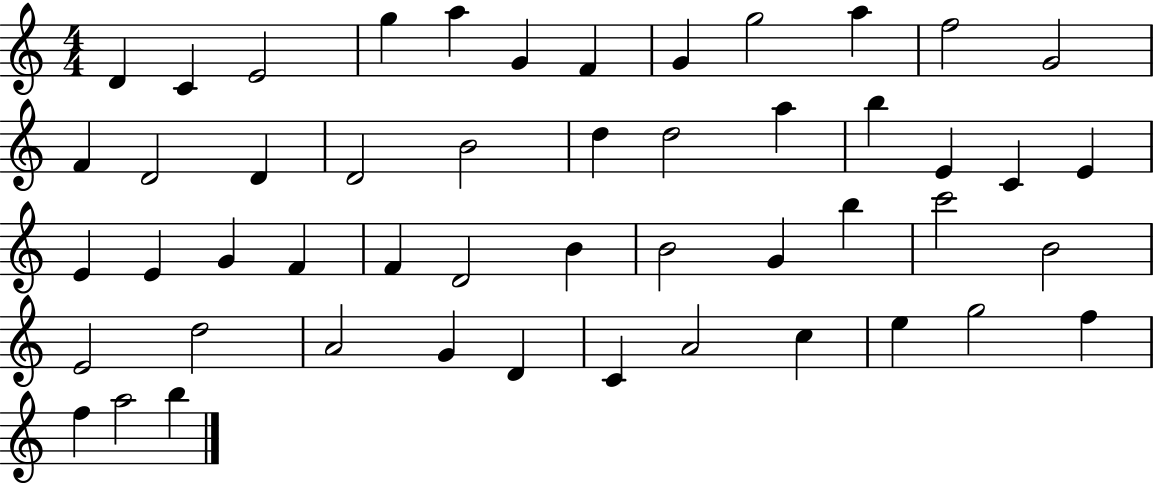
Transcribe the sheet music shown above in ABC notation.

X:1
T:
M:4/4
L:1/8
K:C
D2 C2 E4 | g2 a2 G2 F2 | G2 g4 a2 | f4 G4 |
F2 D4 D2 | D4 B4 | d2 d4 a2 | b2 E2 C2 E2 |
E2 E2 G2 F2 | F2 D4 B2 | B4 G2 b2 | c'4 B4 |
E4 d4 | A4 G2 D2 | C2 A4 c2 | e2 g4 f2 |
f2 a4 b2 |]